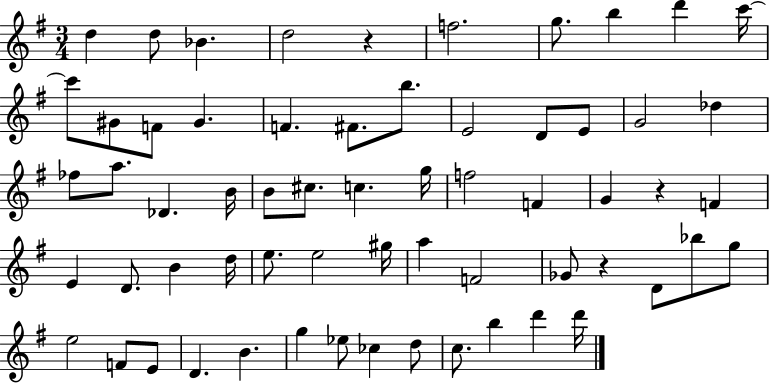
D5/q D5/e Bb4/q. D5/h R/q F5/h. G5/e. B5/q D6/q C6/s C6/e G#4/e F4/e G#4/q. F4/q. F#4/e. B5/e. E4/h D4/e E4/e G4/h Db5/q Fb5/e A5/e. Db4/q. B4/s B4/e C#5/e. C5/q. G5/s F5/h F4/q G4/q R/q F4/q E4/q D4/e. B4/q D5/s E5/e. E5/h G#5/s A5/q F4/h Gb4/e R/q D4/e Bb5/e G5/e E5/h F4/e E4/e D4/q. B4/q. G5/q Eb5/e Cb5/q D5/e C5/e. B5/q D6/q D6/s